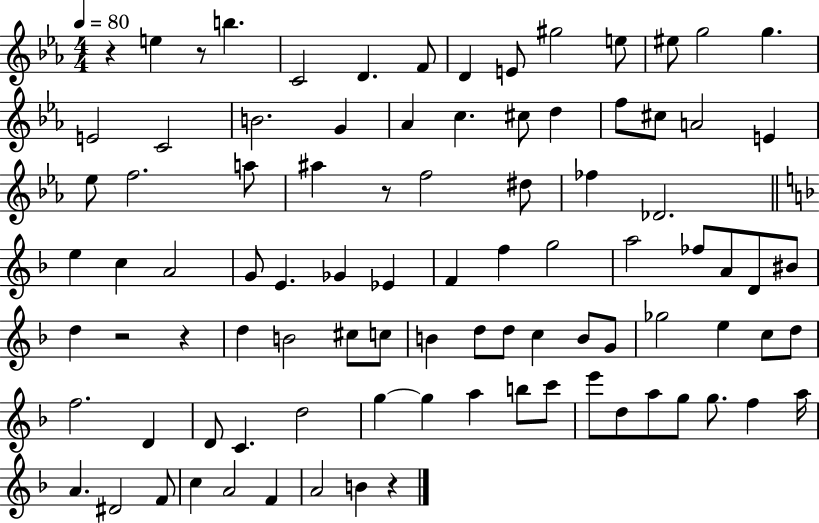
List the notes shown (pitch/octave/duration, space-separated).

R/q E5/q R/e B5/q. C4/h D4/q. F4/e D4/q E4/e G#5/h E5/e E#5/e G5/h G5/q. E4/h C4/h B4/h. G4/q Ab4/q C5/q. C#5/e D5/q F5/e C#5/e A4/h E4/q Eb5/e F5/h. A5/e A#5/q R/e F5/h D#5/e Fb5/q Db4/h. E5/q C5/q A4/h G4/e E4/q. Gb4/q Eb4/q F4/q F5/q G5/h A5/h Fb5/e A4/e D4/e B#4/e D5/q R/h R/q D5/q B4/h C#5/e C5/e B4/q D5/e D5/e C5/q B4/e G4/e Gb5/h E5/q C5/e D5/e F5/h. D4/q D4/e C4/q. D5/h G5/q G5/q A5/q B5/e C6/e E6/e D5/e A5/e G5/e G5/e. F5/q A5/s A4/q. D#4/h F4/e C5/q A4/h F4/q A4/h B4/q R/q